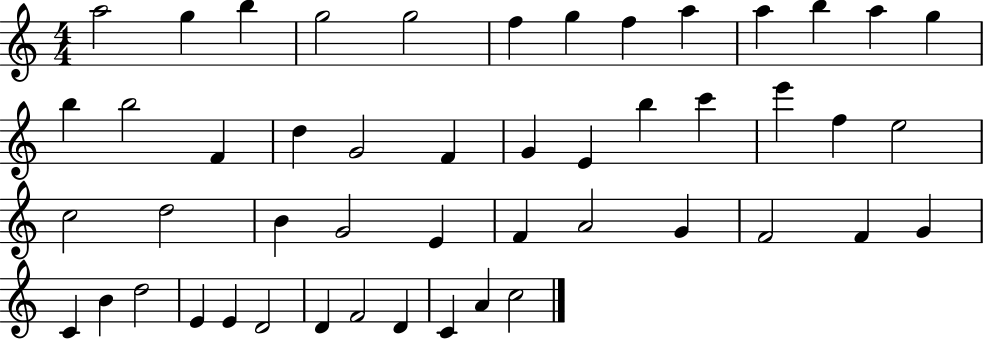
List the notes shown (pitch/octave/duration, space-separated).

A5/h G5/q B5/q G5/h G5/h F5/q G5/q F5/q A5/q A5/q B5/q A5/q G5/q B5/q B5/h F4/q D5/q G4/h F4/q G4/q E4/q B5/q C6/q E6/q F5/q E5/h C5/h D5/h B4/q G4/h E4/q F4/q A4/h G4/q F4/h F4/q G4/q C4/q B4/q D5/h E4/q E4/q D4/h D4/q F4/h D4/q C4/q A4/q C5/h